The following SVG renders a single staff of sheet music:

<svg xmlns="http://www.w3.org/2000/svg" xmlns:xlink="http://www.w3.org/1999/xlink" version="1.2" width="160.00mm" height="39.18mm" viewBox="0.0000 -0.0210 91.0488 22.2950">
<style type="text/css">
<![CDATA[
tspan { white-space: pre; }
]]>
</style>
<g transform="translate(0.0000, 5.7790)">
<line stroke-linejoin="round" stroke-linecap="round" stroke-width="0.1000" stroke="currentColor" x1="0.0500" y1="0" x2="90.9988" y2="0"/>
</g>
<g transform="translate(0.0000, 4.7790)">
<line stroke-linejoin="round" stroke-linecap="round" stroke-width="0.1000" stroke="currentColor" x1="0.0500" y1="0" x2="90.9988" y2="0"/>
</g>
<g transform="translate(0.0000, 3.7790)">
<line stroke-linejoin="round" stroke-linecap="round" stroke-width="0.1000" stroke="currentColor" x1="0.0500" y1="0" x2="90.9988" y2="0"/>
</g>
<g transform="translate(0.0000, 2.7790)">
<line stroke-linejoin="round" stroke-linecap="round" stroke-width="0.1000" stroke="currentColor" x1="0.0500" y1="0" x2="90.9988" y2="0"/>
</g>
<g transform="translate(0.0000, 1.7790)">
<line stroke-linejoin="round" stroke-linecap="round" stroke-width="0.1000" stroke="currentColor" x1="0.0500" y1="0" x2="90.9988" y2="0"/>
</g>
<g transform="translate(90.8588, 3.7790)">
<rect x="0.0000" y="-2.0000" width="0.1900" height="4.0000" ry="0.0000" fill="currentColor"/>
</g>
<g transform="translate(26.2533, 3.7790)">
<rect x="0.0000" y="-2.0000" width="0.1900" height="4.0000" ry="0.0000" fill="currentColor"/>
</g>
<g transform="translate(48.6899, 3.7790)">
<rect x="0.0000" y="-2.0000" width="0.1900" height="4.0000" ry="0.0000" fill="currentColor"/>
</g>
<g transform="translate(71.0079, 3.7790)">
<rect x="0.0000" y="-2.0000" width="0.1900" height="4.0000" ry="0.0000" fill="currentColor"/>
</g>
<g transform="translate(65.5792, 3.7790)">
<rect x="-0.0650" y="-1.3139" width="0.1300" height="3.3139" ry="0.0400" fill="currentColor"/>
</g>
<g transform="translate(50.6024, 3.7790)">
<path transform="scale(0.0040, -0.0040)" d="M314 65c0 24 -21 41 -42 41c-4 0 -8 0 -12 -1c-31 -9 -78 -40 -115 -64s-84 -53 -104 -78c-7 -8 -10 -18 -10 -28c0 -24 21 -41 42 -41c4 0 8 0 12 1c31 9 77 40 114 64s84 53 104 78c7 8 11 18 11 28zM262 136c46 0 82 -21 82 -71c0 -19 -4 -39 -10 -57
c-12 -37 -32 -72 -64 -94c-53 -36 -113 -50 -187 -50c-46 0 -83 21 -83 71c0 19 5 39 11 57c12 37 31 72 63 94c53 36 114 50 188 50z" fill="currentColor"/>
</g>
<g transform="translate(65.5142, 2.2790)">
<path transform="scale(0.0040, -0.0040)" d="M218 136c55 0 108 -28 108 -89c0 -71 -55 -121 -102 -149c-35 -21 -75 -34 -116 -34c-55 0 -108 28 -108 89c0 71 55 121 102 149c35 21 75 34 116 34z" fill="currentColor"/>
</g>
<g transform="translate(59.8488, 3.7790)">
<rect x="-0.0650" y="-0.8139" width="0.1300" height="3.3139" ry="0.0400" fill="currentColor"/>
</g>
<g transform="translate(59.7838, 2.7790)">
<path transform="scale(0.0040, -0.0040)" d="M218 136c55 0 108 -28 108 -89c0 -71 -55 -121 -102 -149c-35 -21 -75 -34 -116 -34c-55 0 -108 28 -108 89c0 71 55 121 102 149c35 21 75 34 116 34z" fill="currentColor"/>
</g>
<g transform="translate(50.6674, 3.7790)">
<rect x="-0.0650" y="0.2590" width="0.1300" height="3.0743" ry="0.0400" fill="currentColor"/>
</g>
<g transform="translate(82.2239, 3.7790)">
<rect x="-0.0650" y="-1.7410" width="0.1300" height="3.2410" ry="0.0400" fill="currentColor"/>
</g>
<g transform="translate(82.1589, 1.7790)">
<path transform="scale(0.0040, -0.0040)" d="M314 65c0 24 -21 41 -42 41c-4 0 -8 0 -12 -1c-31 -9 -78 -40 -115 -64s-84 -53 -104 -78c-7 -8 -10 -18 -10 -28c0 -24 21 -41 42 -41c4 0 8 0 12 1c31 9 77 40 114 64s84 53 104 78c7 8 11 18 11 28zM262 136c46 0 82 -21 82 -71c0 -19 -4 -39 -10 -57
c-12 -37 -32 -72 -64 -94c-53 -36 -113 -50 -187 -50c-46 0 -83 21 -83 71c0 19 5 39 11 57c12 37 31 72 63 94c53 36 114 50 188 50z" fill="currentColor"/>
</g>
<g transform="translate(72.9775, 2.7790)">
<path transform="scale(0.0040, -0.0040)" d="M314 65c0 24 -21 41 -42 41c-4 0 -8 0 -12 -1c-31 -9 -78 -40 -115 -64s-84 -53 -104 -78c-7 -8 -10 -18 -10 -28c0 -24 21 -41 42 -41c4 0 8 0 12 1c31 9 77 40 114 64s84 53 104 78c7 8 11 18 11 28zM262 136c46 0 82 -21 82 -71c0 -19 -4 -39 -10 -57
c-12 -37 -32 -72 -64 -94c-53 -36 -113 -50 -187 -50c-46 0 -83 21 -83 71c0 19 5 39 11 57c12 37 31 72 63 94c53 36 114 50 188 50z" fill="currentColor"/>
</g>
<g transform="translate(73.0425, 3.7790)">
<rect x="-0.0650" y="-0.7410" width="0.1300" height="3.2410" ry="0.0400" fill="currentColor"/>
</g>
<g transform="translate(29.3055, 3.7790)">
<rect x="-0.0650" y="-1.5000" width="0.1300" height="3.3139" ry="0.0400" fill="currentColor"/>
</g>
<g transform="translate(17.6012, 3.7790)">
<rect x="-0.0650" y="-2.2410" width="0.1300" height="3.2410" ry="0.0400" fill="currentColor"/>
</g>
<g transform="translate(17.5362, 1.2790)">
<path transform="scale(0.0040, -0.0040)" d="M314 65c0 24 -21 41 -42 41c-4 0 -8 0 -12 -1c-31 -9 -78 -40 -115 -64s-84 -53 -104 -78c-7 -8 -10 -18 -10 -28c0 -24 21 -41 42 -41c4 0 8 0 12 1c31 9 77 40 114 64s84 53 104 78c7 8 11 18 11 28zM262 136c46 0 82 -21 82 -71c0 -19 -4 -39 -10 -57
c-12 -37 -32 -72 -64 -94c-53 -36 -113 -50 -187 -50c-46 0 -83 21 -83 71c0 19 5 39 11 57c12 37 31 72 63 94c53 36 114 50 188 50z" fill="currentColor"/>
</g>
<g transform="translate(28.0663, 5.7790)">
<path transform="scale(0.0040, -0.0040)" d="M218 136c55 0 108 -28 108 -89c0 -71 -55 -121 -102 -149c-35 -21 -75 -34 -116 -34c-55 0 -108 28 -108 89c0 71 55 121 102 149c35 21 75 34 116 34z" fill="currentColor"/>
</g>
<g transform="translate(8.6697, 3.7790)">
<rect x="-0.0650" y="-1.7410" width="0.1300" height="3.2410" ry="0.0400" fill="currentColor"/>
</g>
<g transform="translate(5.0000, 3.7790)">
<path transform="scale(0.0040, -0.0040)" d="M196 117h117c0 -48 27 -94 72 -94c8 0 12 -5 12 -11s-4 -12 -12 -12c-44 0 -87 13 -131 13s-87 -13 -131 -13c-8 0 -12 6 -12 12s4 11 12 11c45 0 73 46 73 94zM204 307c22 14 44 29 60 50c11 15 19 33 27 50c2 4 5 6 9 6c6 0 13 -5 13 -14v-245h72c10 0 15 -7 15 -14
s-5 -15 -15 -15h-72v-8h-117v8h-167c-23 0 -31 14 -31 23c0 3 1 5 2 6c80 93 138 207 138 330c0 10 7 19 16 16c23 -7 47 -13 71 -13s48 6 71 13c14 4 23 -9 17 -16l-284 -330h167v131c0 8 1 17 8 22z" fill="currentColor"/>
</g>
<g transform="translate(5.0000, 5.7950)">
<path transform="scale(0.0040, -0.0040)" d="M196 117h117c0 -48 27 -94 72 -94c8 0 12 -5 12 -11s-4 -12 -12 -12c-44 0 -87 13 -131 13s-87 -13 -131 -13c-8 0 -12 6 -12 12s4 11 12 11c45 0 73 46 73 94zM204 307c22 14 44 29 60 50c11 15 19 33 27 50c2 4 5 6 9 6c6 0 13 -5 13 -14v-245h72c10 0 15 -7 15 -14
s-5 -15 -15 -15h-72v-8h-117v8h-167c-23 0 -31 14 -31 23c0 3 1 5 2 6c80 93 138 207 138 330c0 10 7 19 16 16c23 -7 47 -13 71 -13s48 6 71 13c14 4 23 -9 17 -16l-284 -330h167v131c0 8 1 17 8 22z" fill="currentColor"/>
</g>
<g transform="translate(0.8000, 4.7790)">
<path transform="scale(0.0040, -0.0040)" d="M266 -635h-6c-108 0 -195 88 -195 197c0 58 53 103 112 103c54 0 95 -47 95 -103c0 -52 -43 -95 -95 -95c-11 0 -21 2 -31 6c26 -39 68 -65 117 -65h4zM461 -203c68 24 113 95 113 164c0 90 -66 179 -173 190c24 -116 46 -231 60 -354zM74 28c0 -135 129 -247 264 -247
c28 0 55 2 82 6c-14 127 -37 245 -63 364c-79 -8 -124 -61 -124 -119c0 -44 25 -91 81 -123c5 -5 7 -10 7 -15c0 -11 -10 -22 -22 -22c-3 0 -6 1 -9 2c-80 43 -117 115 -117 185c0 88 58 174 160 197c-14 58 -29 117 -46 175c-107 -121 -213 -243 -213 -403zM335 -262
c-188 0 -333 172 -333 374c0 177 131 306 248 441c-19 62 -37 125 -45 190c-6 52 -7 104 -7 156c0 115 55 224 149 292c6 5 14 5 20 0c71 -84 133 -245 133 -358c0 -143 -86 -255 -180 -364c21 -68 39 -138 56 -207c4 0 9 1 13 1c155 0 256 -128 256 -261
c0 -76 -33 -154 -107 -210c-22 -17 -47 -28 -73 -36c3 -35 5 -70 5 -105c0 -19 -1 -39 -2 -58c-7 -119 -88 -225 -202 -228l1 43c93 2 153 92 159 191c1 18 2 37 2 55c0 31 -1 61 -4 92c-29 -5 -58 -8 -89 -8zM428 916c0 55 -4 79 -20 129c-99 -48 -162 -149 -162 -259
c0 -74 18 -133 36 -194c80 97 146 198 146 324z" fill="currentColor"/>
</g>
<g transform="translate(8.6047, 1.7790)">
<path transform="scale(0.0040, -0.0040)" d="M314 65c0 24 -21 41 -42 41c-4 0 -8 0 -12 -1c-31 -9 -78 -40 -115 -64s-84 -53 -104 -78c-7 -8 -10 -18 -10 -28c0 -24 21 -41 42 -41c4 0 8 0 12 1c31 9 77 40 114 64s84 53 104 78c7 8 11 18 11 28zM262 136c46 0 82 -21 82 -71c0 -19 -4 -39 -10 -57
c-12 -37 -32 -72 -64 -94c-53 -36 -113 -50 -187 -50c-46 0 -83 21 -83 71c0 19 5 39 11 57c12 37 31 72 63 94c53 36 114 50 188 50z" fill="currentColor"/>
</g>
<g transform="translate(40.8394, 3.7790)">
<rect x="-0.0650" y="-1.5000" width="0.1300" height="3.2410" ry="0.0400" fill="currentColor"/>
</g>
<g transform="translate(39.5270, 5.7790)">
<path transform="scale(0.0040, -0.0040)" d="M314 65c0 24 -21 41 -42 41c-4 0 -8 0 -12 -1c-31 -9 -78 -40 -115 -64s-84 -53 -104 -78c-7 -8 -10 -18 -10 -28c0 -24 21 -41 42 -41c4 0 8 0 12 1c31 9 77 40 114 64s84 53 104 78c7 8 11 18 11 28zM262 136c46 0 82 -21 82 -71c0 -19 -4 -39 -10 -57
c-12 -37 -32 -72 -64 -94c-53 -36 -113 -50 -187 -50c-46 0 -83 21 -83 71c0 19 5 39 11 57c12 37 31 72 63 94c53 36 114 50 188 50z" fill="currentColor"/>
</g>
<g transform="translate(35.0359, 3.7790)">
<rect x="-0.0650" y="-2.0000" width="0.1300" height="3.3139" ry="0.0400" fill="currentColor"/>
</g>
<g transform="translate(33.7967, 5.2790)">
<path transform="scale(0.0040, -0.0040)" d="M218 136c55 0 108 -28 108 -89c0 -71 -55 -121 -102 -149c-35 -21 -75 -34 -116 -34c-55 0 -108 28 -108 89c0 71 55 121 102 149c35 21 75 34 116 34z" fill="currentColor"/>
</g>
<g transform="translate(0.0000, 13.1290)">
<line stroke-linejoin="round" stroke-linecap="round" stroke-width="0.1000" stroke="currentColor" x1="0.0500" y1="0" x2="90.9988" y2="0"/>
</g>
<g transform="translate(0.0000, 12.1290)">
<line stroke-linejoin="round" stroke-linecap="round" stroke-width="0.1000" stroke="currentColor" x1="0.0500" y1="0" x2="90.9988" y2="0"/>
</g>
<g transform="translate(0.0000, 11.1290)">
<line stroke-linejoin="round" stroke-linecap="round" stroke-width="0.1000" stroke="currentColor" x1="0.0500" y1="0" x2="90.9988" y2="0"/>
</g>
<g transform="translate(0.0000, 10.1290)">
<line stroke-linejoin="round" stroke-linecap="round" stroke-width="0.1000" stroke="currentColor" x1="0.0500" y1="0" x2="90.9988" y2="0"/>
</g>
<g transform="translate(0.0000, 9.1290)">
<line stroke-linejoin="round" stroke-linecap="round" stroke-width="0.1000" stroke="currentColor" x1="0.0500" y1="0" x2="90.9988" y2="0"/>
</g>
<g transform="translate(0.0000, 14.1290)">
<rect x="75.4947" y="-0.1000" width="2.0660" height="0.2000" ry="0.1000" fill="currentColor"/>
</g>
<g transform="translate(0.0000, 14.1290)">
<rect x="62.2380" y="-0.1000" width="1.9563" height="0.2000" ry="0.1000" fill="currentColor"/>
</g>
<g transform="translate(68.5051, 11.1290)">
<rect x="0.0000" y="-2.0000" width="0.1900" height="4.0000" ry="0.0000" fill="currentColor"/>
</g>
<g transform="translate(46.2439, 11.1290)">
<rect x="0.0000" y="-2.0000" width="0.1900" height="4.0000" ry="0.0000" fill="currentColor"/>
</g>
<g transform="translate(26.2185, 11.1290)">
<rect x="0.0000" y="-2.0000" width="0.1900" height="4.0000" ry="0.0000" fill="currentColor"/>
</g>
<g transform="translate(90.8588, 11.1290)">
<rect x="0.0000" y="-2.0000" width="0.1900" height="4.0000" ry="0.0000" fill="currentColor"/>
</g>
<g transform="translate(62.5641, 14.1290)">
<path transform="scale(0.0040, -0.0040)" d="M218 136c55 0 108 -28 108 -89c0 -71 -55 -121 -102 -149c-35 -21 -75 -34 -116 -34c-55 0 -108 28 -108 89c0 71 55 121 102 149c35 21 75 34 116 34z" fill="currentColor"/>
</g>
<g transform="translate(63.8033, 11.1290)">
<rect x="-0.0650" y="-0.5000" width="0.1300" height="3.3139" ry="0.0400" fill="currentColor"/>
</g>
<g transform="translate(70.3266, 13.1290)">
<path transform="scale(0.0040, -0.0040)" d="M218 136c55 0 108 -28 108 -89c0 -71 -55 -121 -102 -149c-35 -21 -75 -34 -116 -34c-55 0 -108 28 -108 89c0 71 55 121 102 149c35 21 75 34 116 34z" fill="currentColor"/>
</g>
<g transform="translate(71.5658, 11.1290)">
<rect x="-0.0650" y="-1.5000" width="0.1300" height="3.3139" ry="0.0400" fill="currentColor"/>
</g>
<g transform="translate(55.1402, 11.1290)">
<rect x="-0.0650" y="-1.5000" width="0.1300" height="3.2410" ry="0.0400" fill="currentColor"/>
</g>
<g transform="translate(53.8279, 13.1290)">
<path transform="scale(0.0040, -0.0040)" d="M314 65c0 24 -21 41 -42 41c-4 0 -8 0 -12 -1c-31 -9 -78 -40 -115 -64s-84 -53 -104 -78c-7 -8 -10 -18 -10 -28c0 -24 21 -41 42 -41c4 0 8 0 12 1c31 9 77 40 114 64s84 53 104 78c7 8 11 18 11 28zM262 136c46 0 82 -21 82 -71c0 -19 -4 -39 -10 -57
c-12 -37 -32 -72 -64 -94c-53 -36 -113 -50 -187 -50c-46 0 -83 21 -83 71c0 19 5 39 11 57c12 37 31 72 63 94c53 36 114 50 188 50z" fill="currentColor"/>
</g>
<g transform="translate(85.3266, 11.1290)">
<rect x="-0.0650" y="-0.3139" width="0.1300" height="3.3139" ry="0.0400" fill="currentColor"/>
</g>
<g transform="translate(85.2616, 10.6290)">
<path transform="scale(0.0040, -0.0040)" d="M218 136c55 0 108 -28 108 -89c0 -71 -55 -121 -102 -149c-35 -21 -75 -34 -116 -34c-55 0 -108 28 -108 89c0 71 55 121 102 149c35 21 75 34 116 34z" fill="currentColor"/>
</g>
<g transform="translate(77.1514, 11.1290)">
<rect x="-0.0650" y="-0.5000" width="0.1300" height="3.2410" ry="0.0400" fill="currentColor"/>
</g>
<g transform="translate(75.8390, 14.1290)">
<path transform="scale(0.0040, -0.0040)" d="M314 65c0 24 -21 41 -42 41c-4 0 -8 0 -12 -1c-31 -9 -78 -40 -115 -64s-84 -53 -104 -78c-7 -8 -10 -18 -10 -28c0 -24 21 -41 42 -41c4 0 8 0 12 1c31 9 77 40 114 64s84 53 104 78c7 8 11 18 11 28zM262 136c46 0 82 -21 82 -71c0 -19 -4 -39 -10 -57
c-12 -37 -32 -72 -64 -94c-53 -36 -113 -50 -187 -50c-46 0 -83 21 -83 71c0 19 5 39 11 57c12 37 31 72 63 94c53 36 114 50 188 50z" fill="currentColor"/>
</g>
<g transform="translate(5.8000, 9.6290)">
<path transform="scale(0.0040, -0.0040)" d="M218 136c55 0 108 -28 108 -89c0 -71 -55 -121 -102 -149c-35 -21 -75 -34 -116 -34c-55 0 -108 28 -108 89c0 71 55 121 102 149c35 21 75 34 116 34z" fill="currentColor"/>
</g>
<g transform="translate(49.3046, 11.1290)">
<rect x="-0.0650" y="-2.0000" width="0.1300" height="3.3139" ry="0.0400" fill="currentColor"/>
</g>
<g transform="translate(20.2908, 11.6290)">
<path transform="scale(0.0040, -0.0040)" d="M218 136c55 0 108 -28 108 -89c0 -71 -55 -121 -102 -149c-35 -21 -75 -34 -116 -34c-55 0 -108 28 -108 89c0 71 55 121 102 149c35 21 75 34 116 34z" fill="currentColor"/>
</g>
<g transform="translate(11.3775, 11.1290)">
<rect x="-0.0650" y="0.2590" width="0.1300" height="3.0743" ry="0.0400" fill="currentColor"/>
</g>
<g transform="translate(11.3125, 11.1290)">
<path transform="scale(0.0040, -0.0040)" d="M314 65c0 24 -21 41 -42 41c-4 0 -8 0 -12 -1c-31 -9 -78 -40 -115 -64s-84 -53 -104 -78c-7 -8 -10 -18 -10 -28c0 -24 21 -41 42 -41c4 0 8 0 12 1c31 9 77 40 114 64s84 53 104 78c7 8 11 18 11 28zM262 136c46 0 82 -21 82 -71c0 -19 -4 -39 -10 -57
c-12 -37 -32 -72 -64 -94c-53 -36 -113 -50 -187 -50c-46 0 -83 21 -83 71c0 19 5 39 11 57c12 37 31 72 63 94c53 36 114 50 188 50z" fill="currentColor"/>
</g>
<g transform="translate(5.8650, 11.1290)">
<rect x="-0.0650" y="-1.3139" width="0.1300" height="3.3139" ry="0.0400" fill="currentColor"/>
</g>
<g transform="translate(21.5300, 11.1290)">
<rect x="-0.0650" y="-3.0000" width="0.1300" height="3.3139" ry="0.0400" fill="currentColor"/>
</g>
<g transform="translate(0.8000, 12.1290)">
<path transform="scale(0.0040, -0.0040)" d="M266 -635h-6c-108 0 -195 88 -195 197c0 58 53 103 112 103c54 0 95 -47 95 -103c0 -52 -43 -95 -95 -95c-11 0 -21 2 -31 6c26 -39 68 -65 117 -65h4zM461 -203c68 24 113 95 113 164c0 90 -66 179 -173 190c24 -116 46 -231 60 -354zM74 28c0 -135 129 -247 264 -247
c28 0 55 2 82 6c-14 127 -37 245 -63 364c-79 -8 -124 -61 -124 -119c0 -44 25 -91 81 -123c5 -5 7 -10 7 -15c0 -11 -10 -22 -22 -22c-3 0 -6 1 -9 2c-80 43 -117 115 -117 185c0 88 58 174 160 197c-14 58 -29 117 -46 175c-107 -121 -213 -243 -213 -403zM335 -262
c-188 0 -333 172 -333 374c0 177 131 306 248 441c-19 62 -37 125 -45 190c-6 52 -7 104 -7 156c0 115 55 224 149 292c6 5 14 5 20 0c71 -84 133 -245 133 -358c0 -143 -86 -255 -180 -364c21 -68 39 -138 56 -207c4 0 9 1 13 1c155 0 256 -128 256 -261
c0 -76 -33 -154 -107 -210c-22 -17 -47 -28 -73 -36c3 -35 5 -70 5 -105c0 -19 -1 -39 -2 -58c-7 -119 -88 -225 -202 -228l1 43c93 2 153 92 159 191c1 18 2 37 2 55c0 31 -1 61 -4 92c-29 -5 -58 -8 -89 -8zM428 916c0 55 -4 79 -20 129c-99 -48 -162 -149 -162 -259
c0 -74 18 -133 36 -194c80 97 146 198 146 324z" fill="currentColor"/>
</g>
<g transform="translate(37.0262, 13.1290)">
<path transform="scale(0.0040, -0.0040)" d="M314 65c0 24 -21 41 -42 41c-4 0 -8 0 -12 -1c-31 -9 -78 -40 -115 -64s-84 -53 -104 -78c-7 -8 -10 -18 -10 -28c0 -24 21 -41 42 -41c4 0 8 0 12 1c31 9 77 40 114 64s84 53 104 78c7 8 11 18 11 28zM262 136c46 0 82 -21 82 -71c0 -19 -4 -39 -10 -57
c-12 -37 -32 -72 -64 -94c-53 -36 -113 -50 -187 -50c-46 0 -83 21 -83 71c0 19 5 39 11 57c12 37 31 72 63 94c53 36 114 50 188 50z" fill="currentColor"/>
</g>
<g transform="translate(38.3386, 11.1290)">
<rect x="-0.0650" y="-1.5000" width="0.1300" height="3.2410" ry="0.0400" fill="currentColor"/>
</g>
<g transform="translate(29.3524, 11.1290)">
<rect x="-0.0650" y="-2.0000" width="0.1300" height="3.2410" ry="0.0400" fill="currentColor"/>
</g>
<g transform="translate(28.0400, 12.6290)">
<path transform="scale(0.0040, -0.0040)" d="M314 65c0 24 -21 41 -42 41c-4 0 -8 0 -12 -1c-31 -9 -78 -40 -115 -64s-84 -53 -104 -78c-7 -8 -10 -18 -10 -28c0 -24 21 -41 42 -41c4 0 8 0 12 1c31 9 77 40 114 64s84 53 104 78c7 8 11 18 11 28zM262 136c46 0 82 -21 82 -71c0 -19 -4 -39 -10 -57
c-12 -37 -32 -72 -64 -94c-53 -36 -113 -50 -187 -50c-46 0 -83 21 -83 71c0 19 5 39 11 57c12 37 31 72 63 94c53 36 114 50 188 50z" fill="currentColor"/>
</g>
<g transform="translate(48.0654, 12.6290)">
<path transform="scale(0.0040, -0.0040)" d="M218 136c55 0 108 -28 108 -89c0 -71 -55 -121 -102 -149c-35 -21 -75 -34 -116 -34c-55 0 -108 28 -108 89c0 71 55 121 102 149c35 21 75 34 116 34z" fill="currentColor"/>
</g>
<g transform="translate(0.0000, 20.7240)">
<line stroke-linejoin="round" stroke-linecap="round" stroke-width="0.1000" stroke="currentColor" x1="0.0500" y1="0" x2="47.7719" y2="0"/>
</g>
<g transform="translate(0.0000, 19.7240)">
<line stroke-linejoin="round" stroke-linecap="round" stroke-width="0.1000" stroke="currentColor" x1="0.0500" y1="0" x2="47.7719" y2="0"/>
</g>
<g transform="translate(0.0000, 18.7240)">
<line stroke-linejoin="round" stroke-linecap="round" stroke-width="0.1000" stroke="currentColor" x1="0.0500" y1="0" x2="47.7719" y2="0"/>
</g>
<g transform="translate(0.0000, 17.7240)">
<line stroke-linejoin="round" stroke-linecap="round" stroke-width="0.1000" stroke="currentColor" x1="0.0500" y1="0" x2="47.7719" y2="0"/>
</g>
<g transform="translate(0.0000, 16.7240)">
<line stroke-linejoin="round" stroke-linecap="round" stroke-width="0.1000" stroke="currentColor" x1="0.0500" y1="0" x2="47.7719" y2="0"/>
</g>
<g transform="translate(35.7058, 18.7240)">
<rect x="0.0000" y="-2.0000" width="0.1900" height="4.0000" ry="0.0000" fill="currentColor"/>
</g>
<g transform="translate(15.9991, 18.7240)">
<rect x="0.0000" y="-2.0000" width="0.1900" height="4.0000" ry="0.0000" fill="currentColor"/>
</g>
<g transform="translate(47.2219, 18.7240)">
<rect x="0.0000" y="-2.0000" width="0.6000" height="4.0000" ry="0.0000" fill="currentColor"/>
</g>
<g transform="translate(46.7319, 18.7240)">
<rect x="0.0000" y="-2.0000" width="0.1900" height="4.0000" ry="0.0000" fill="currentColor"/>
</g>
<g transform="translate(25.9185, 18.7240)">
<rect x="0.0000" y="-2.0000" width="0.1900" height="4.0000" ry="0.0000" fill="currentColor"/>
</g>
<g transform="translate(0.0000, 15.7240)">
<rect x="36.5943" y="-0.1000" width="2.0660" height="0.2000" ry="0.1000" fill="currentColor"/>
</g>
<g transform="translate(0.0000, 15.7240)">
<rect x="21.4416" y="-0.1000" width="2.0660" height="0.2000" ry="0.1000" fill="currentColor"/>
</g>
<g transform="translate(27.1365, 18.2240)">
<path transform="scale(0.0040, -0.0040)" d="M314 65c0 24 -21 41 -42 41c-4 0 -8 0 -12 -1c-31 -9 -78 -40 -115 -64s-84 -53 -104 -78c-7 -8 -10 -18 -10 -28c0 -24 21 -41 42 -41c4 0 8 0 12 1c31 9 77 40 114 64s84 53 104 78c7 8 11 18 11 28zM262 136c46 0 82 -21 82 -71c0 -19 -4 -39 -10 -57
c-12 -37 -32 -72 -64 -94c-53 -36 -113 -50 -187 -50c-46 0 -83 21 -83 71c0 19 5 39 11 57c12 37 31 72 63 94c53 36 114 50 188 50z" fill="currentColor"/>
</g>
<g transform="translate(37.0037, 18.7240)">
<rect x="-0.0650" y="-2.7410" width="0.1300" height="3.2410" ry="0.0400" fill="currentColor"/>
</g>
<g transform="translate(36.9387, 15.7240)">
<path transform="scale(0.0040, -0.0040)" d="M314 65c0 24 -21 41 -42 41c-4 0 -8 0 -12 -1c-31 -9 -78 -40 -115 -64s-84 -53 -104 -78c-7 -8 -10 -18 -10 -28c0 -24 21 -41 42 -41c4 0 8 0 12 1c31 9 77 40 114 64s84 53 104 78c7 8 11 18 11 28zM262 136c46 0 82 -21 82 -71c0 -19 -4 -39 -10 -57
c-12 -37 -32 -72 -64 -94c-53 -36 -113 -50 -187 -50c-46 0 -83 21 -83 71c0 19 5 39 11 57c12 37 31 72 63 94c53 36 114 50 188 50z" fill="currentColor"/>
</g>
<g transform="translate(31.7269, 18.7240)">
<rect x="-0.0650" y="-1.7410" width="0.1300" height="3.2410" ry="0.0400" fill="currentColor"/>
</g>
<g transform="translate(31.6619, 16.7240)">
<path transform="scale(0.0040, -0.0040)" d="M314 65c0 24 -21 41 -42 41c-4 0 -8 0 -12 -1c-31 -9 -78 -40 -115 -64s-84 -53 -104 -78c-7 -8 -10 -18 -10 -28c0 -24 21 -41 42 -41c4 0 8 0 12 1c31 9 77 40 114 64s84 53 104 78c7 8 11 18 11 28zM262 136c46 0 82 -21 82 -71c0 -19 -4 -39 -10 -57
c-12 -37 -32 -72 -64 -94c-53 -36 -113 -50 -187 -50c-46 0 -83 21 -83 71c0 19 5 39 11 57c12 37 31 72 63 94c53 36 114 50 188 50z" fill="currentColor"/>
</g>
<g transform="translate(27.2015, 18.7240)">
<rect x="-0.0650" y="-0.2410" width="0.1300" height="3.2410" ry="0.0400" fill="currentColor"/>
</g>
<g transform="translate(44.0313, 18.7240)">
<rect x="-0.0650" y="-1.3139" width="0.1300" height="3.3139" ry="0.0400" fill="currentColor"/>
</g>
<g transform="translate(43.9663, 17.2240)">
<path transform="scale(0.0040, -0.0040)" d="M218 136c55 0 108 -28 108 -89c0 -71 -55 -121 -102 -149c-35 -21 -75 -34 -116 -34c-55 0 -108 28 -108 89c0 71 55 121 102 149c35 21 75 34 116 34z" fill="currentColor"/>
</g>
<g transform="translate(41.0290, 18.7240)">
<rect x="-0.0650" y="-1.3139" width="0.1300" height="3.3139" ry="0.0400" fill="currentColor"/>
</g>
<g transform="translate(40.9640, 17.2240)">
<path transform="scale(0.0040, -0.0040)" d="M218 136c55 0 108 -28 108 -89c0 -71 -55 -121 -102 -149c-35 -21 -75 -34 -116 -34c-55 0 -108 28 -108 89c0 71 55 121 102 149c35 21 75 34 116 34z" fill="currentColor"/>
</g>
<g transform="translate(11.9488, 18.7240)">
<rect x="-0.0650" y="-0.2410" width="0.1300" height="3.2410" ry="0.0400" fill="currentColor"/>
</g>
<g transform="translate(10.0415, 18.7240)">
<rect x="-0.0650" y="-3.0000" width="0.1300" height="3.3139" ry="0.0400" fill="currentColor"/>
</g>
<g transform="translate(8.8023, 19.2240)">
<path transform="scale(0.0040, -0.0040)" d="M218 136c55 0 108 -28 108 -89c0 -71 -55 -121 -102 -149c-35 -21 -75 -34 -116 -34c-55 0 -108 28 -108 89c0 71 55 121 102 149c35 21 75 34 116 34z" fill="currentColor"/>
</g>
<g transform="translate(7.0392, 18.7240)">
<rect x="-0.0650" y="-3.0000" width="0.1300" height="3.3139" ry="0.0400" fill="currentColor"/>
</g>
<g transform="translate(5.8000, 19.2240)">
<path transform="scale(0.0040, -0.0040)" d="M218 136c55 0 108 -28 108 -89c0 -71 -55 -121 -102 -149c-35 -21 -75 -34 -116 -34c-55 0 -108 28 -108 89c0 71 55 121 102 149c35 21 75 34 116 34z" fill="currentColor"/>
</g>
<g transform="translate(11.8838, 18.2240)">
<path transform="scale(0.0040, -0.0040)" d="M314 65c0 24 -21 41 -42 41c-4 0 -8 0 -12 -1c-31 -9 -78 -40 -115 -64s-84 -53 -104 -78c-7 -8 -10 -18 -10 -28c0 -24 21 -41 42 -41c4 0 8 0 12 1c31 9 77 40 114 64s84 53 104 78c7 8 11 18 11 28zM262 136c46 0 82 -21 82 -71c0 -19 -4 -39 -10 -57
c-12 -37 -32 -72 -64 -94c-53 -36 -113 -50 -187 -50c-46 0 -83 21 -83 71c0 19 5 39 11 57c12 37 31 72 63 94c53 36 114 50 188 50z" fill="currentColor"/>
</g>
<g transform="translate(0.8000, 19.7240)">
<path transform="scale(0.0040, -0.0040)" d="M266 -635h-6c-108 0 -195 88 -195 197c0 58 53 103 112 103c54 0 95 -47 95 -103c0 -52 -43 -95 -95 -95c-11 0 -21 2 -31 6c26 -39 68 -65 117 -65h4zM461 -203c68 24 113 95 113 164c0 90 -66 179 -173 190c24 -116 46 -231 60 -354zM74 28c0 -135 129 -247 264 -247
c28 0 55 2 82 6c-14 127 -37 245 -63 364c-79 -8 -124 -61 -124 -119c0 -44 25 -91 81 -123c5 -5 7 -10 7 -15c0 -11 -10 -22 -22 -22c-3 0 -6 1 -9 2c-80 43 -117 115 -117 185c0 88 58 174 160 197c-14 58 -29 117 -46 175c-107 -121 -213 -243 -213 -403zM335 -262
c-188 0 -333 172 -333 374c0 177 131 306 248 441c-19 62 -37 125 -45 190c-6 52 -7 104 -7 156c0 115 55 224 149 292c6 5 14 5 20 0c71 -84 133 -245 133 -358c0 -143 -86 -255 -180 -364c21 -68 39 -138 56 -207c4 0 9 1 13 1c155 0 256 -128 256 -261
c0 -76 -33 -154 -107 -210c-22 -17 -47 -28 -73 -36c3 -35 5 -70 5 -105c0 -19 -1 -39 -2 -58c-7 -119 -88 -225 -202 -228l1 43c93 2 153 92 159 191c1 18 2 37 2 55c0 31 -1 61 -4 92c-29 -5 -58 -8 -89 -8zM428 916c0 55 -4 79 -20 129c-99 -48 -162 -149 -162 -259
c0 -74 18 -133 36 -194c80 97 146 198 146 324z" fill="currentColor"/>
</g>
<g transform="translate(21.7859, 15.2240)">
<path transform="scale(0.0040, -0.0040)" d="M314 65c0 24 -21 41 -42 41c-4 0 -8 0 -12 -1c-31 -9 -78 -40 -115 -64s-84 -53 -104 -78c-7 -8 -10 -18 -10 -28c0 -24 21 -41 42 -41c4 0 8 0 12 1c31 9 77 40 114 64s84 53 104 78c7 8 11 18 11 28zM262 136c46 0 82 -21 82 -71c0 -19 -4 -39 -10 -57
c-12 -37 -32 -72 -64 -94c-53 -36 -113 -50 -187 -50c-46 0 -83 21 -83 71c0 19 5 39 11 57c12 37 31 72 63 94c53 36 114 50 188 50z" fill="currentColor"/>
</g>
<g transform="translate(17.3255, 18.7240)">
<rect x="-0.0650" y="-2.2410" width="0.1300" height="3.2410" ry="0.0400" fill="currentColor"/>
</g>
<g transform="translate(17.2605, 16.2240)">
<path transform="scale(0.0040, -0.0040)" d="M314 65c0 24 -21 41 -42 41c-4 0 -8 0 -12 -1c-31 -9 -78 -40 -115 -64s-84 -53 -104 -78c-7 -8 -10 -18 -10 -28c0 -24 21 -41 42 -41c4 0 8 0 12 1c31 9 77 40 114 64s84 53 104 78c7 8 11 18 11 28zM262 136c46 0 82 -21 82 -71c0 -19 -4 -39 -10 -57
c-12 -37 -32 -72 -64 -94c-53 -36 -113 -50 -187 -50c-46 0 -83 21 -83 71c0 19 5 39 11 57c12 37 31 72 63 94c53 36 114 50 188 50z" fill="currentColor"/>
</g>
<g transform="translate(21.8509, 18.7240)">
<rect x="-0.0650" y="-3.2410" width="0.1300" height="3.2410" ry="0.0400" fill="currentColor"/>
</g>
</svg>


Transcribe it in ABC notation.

X:1
T:
M:4/4
L:1/8
K:C
f4 g4 | E2 F2 E4 | B4 d2 e2 | d4 f4 |
e2 B4 A2 | F4 E4 | F2 E4 C2 | E2 C4 c2 |
A2 A2 c4 | g4 b4 | c4 f4 | a4 e2 e2 |]